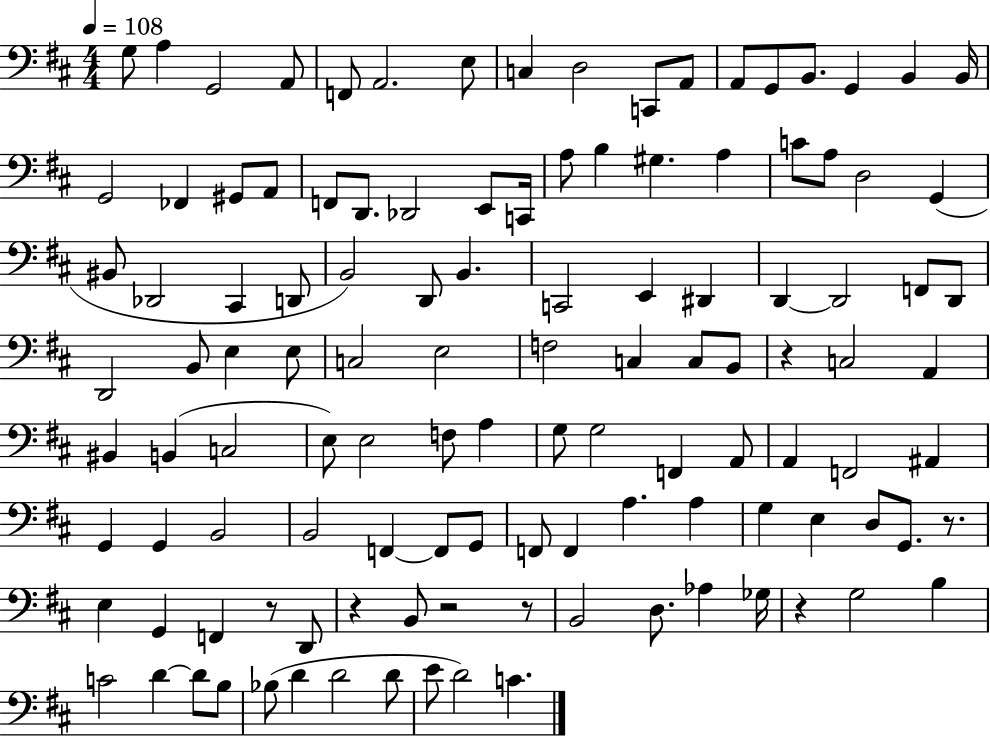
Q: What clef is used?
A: bass